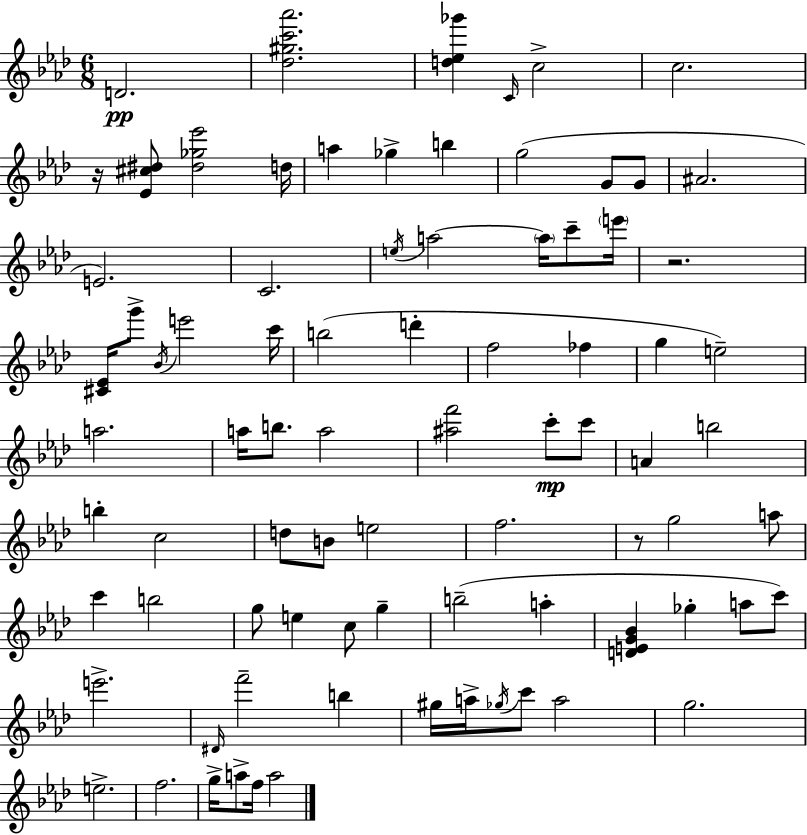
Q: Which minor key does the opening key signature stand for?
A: F minor